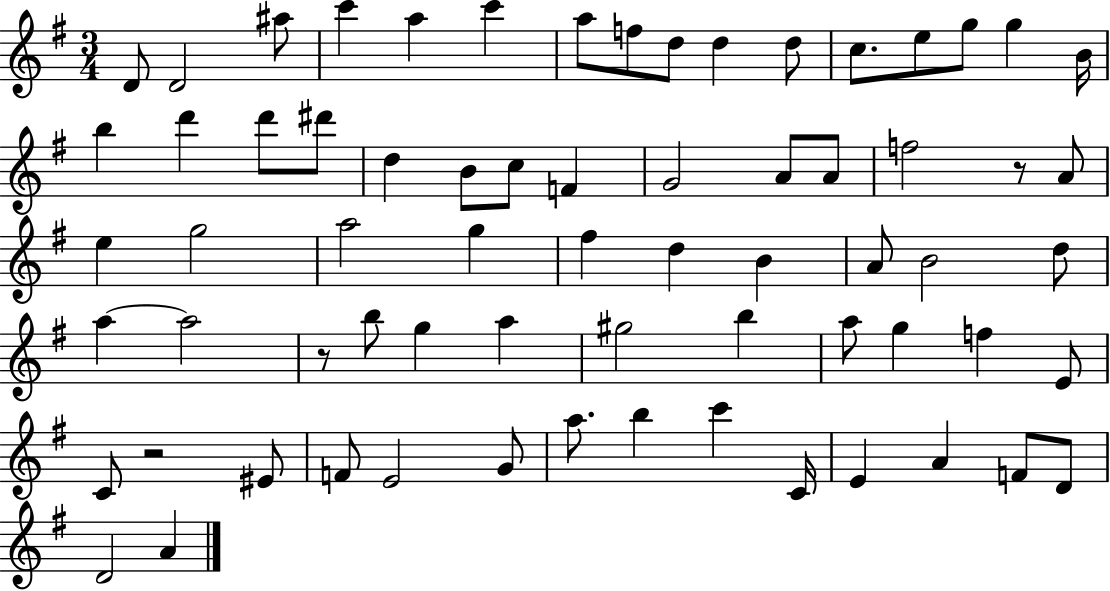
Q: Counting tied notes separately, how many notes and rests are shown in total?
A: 68